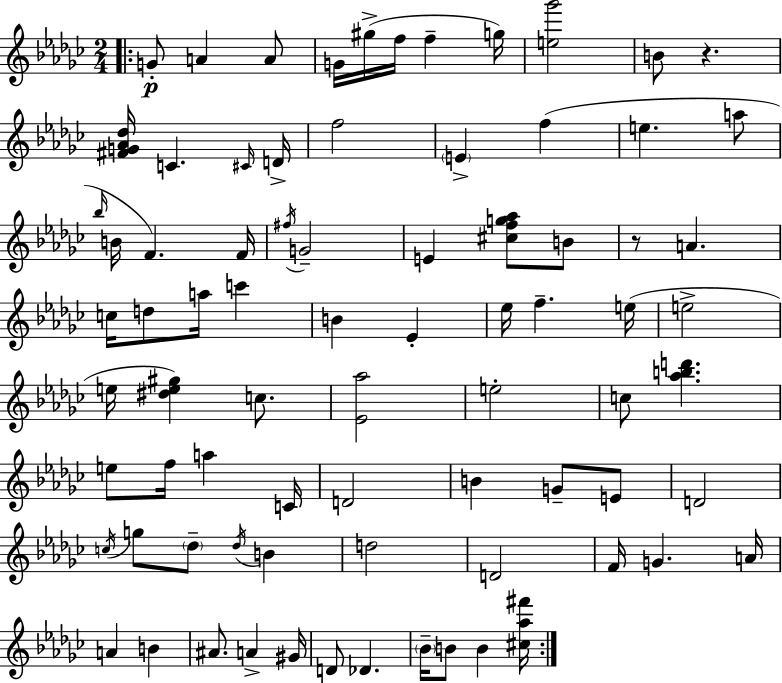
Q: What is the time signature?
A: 2/4